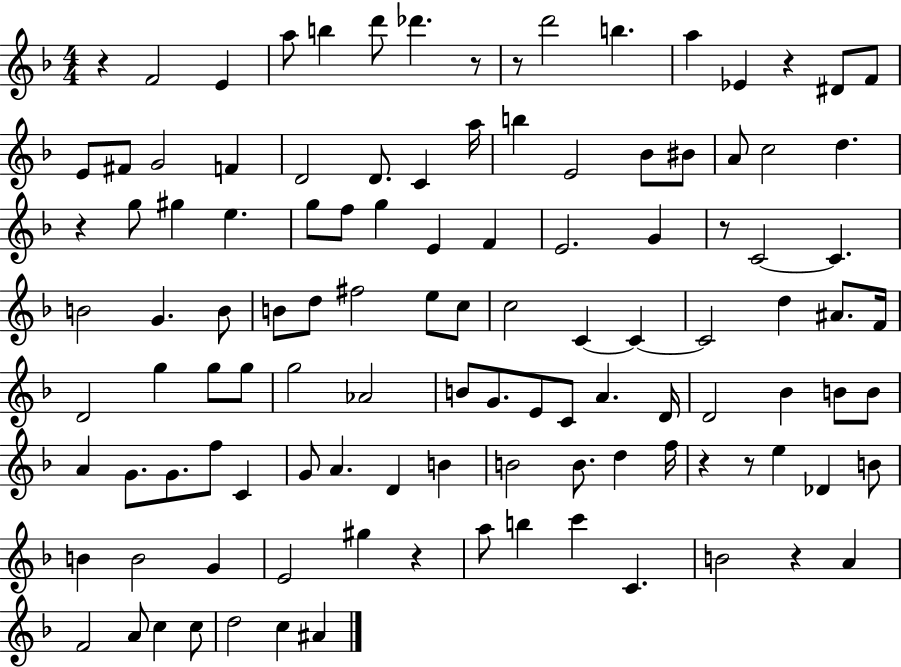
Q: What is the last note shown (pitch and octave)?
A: A#4